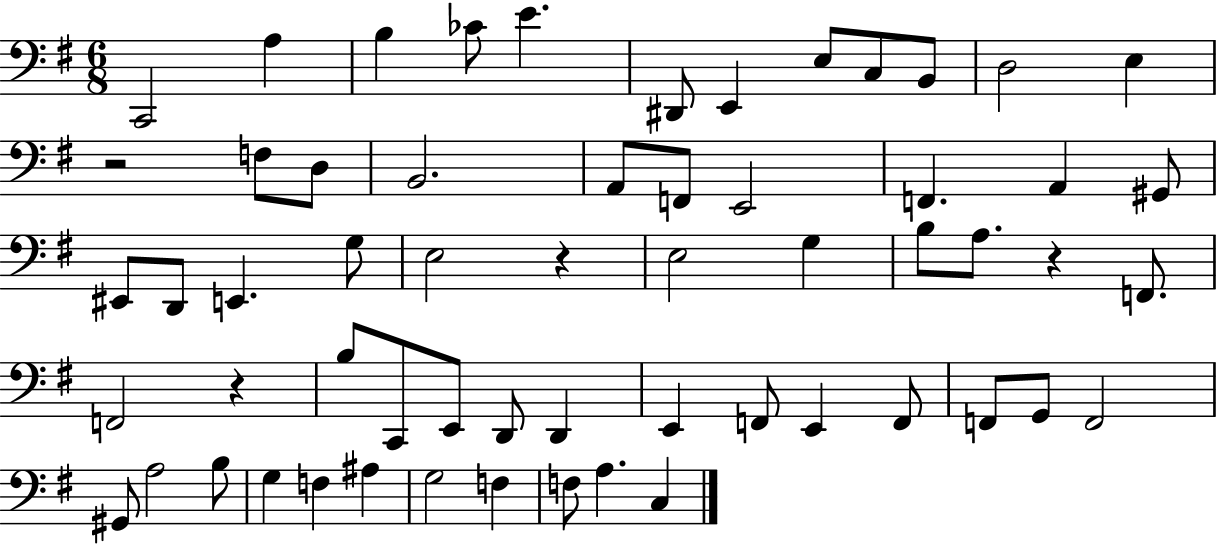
{
  \clef bass
  \numericTimeSignature
  \time 6/8
  \key g \major
  c,2 a4 | b4 ces'8 e'4. | dis,8 e,4 e8 c8 b,8 | d2 e4 | \break r2 f8 d8 | b,2. | a,8 f,8 e,2 | f,4. a,4 gis,8 | \break eis,8 d,8 e,4. g8 | e2 r4 | e2 g4 | b8 a8. r4 f,8. | \break f,2 r4 | b8 c,8 e,8 d,8 d,4 | e,4 f,8 e,4 f,8 | f,8 g,8 f,2 | \break gis,8 a2 b8 | g4 f4 ais4 | g2 f4 | f8 a4. c4 | \break \bar "|."
}